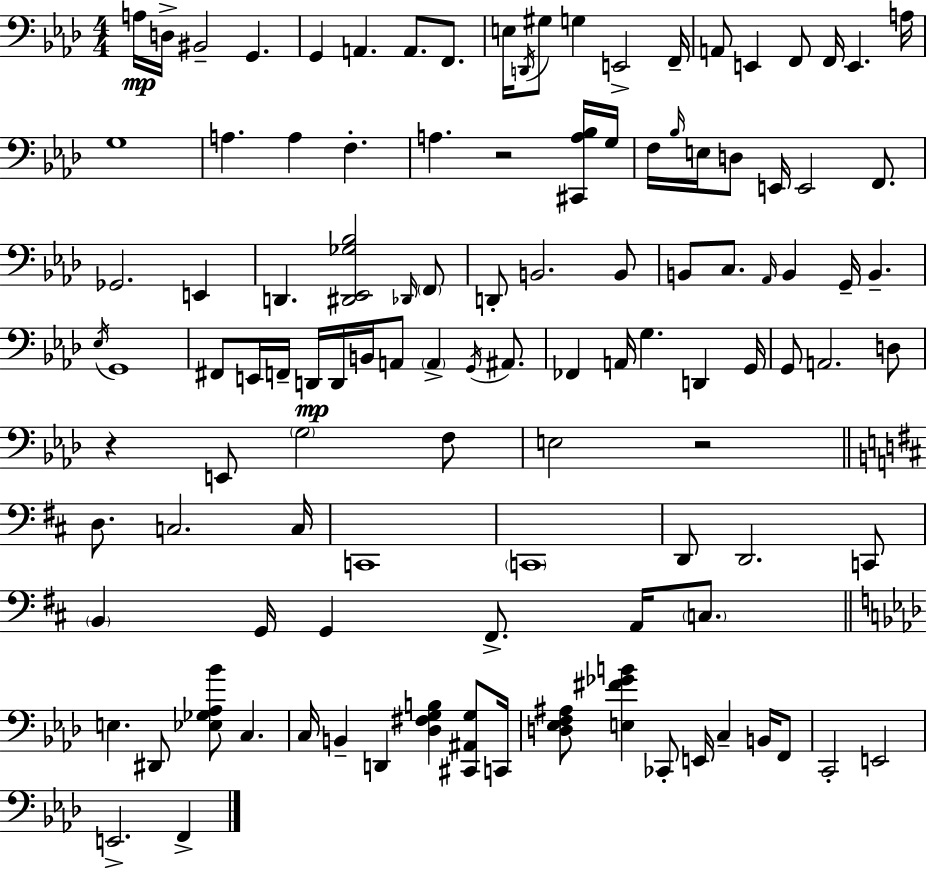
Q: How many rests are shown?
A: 3